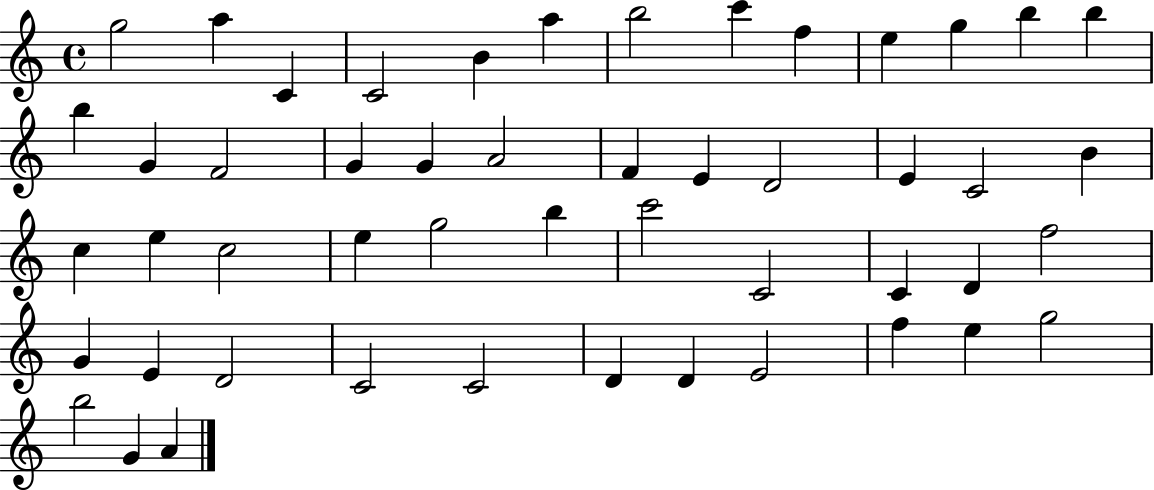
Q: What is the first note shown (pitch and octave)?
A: G5